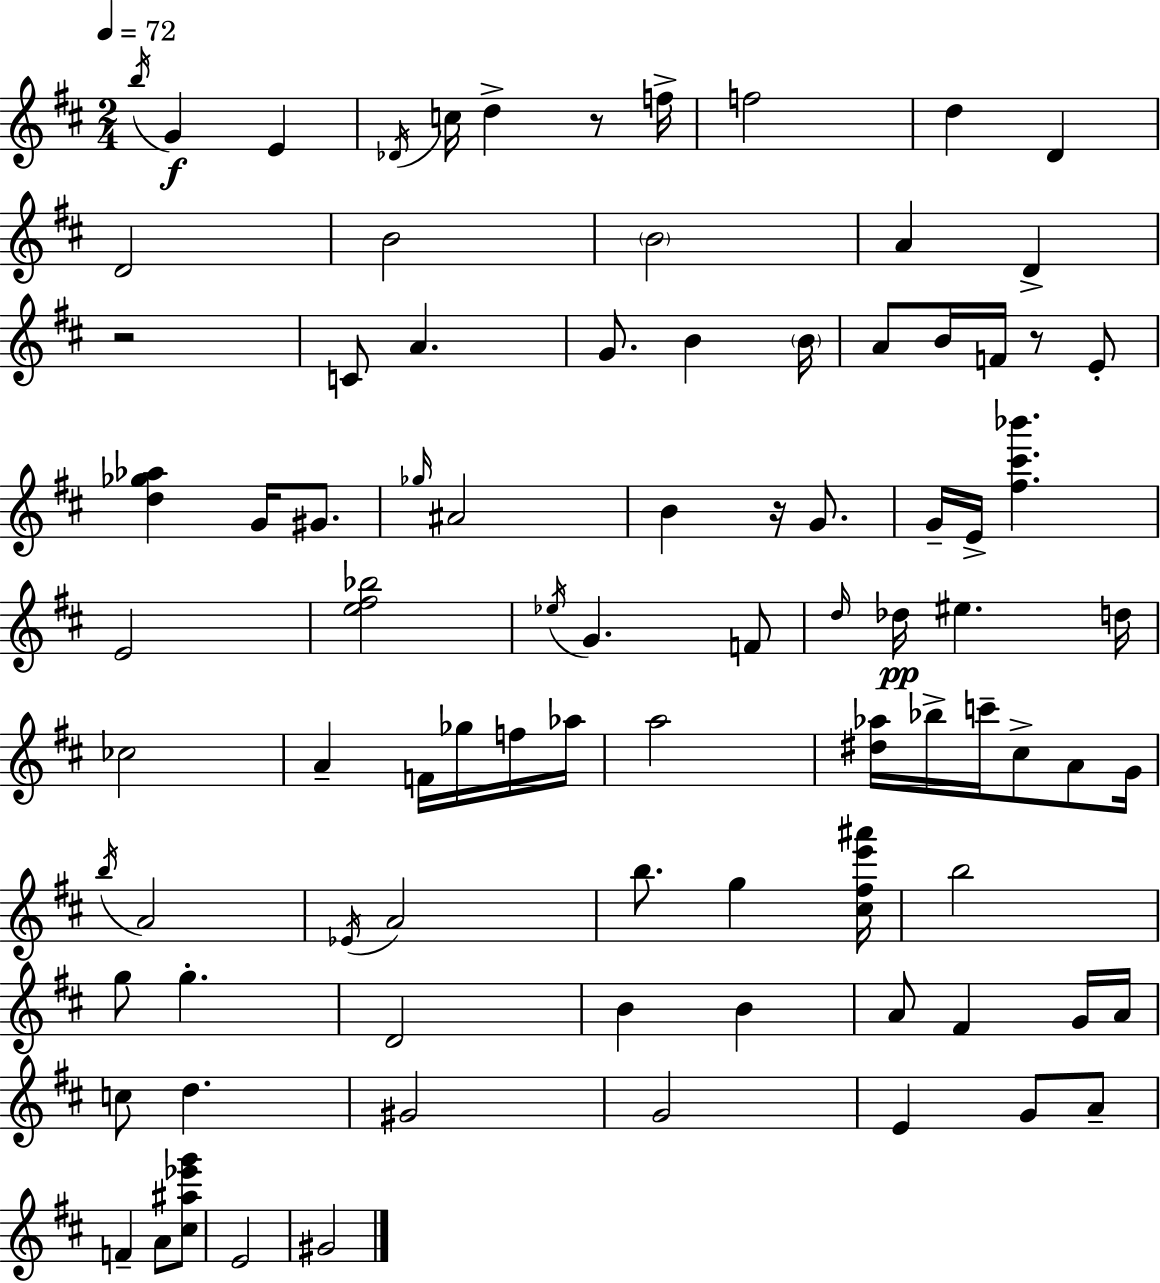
X:1
T:
M:2/4
L:1/8
Q:1/4=72
K:D
{/b/2} !f!G2 E2 | {/_D/2} =c/2 !accent!=d2 z !accent!=f/2 | =f4 | d2 D2 |
D4 | B4 | B4 | A2 !accent!D2 |
z4 | =C A3 | G3/2 B2 B/2 | A B/2 =F/2 z .E |
[d_g_a]2 =G/2 ^G3/2 | {_g/2} ^A4 | B2 z/2 G3/2 | !tenuto!G/2 !accent!E/2 [fc'_b']3 |
E4 | [ef_b]4 | {/_e/2} G3 =F | {d/2} !pp!_d/2 ^e3 =d/2 |
_c4 | !tenuto!A2 =F/2 _g/2 =f/2 _a/2 | a4 | [^d_a]/2 !accent!_b/2 !tenuto!=c'/2 !accent!^c =A G/2 |
{/b/2} A4 | {/_E/2} A4 | b3/2 g2 [cfe'^a']/2 | b4 |
g .g3 | D4 | B2 B2 | A F2 G/2 A/2 |
=c d3 | ^G4 | G4 | E2 G !tenuto!A |
!tenuto!=F2 A [c^a_e'g'] | E4 | ^G4 |]